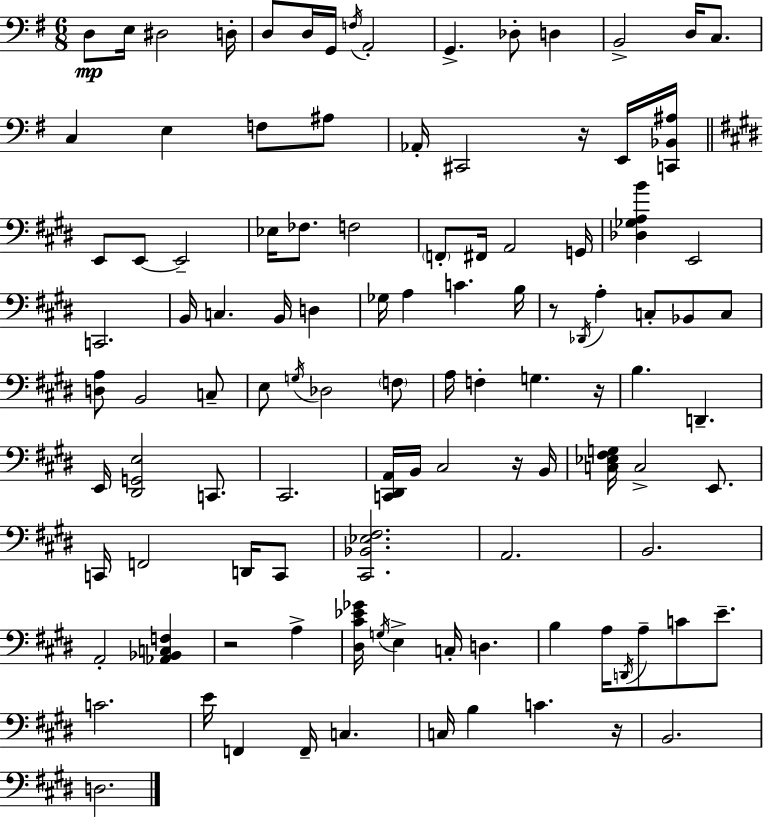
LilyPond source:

{
  \clef bass
  \numericTimeSignature
  \time 6/8
  \key e \minor
  d8\mp e16 dis2 d16-. | d8 d16 g,16 \acciaccatura { f16 } a,2-. | g,4.-> des8-. d4 | b,2-> d16 c8. | \break c4 e4 f8 ais8 | aes,16-. cis,2 r16 e,16 <c, bes, ais>16 | \bar "||" \break \key e \major e,8 e,8~ e,2-- | ees16 fes8. f2 | \parenthesize f,8-. fis,16 a,2 g,16 | <des ges a b'>4 e,2 | \break c,2. | b,16 c4. b,16 d4 | ges16 a4 c'4. b16 | r8 \acciaccatura { des,16 } a4-. c8-. bes,8 c8 | \break <d a>8 b,2 c8-- | e8 \acciaccatura { g16 } des2 \parenthesize f8 | a16 f4-. g4. r16 | b4. d,4.-- | \break e,16 <dis, g, e>2 c,8. | cis,2. | <c, dis, a,>16 b,16 cis2 r16 b,16 | <c ees fis g>16 c2-> e,8. | \break c,16 f,2 d,16 c,8 | <cis, bes, ees fis>2. | a,2. | b,2. | \break a,2-. <aes, bes, c f>4 | r2 a4-> | <dis cis' ees' ges'>16 \acciaccatura { g16 } e4-> c16-. d4. | b4 a16 \acciaccatura { d,16 } a8-- c'8 e'8.-- | \break c'2. | e'16 f,4 f,16-- c4. | c16 b4 c'4. r16 | b,2. | \break d2. | \bar "|."
}